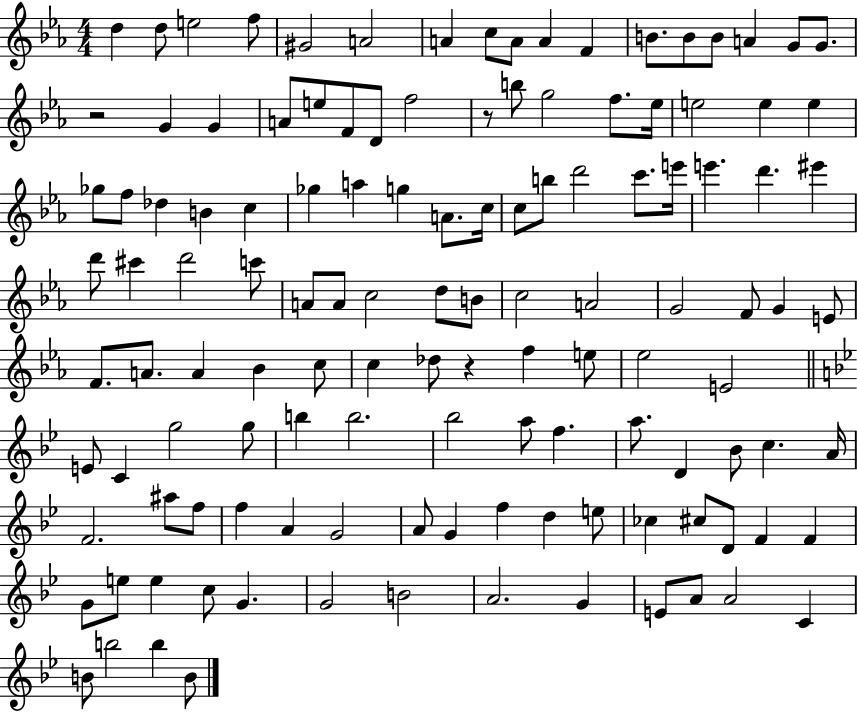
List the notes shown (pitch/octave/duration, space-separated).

D5/q D5/e E5/h F5/e G#4/h A4/h A4/q C5/e A4/e A4/q F4/q B4/e. B4/e B4/e A4/q G4/e G4/e. R/h G4/q G4/q A4/e E5/e F4/e D4/e F5/h R/e B5/e G5/h F5/e. Eb5/s E5/h E5/q E5/q Gb5/e F5/e Db5/q B4/q C5/q Gb5/q A5/q G5/q A4/e. C5/s C5/e B5/e D6/h C6/e. E6/s E6/q. D6/q. E#6/q D6/e C#6/q D6/h C6/e A4/e A4/e C5/h D5/e B4/e C5/h A4/h G4/h F4/e G4/q E4/e F4/e. A4/e. A4/q Bb4/q C5/e C5/q Db5/e R/q F5/q E5/e Eb5/h E4/h E4/e C4/q G5/h G5/e B5/q B5/h. Bb5/h A5/e F5/q. A5/e. D4/q Bb4/e C5/q. A4/s F4/h. A#5/e F5/e F5/q A4/q G4/h A4/e G4/q F5/q D5/q E5/e Cb5/q C#5/e D4/e F4/q F4/q G4/e E5/e E5/q C5/e G4/q. G4/h B4/h A4/h. G4/q E4/e A4/e A4/h C4/q B4/e B5/h B5/q B4/e